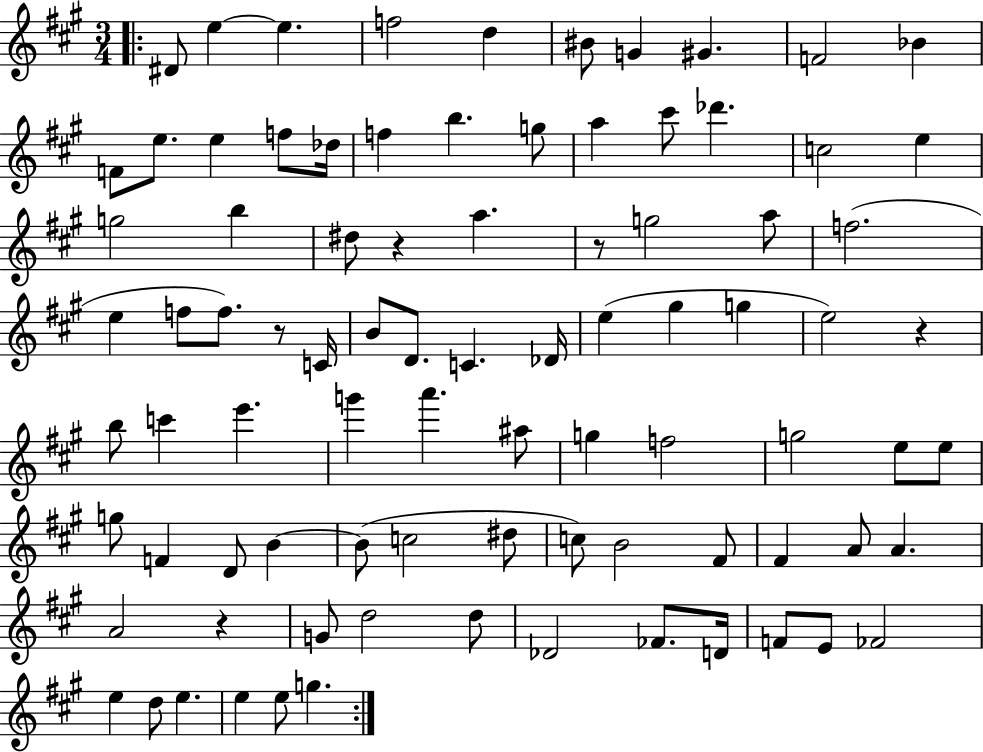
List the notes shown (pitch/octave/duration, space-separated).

D#4/e E5/q E5/q. F5/h D5/q B#4/e G4/q G#4/q. F4/h Bb4/q F4/e E5/e. E5/q F5/e Db5/s F5/q B5/q. G5/e A5/q C#6/e Db6/q. C5/h E5/q G5/h B5/q D#5/e R/q A5/q. R/e G5/h A5/e F5/h. E5/q F5/e F5/e. R/e C4/s B4/e D4/e. C4/q. Db4/s E5/q G#5/q G5/q E5/h R/q B5/e C6/q E6/q. G6/q A6/q. A#5/e G5/q F5/h G5/h E5/e E5/e G5/e F4/q D4/e B4/q B4/e C5/h D#5/e C5/e B4/h F#4/e F#4/q A4/e A4/q. A4/h R/q G4/e D5/h D5/e Db4/h Fb4/e. D4/s F4/e E4/e Fb4/h E5/q D5/e E5/q. E5/q E5/e G5/q.